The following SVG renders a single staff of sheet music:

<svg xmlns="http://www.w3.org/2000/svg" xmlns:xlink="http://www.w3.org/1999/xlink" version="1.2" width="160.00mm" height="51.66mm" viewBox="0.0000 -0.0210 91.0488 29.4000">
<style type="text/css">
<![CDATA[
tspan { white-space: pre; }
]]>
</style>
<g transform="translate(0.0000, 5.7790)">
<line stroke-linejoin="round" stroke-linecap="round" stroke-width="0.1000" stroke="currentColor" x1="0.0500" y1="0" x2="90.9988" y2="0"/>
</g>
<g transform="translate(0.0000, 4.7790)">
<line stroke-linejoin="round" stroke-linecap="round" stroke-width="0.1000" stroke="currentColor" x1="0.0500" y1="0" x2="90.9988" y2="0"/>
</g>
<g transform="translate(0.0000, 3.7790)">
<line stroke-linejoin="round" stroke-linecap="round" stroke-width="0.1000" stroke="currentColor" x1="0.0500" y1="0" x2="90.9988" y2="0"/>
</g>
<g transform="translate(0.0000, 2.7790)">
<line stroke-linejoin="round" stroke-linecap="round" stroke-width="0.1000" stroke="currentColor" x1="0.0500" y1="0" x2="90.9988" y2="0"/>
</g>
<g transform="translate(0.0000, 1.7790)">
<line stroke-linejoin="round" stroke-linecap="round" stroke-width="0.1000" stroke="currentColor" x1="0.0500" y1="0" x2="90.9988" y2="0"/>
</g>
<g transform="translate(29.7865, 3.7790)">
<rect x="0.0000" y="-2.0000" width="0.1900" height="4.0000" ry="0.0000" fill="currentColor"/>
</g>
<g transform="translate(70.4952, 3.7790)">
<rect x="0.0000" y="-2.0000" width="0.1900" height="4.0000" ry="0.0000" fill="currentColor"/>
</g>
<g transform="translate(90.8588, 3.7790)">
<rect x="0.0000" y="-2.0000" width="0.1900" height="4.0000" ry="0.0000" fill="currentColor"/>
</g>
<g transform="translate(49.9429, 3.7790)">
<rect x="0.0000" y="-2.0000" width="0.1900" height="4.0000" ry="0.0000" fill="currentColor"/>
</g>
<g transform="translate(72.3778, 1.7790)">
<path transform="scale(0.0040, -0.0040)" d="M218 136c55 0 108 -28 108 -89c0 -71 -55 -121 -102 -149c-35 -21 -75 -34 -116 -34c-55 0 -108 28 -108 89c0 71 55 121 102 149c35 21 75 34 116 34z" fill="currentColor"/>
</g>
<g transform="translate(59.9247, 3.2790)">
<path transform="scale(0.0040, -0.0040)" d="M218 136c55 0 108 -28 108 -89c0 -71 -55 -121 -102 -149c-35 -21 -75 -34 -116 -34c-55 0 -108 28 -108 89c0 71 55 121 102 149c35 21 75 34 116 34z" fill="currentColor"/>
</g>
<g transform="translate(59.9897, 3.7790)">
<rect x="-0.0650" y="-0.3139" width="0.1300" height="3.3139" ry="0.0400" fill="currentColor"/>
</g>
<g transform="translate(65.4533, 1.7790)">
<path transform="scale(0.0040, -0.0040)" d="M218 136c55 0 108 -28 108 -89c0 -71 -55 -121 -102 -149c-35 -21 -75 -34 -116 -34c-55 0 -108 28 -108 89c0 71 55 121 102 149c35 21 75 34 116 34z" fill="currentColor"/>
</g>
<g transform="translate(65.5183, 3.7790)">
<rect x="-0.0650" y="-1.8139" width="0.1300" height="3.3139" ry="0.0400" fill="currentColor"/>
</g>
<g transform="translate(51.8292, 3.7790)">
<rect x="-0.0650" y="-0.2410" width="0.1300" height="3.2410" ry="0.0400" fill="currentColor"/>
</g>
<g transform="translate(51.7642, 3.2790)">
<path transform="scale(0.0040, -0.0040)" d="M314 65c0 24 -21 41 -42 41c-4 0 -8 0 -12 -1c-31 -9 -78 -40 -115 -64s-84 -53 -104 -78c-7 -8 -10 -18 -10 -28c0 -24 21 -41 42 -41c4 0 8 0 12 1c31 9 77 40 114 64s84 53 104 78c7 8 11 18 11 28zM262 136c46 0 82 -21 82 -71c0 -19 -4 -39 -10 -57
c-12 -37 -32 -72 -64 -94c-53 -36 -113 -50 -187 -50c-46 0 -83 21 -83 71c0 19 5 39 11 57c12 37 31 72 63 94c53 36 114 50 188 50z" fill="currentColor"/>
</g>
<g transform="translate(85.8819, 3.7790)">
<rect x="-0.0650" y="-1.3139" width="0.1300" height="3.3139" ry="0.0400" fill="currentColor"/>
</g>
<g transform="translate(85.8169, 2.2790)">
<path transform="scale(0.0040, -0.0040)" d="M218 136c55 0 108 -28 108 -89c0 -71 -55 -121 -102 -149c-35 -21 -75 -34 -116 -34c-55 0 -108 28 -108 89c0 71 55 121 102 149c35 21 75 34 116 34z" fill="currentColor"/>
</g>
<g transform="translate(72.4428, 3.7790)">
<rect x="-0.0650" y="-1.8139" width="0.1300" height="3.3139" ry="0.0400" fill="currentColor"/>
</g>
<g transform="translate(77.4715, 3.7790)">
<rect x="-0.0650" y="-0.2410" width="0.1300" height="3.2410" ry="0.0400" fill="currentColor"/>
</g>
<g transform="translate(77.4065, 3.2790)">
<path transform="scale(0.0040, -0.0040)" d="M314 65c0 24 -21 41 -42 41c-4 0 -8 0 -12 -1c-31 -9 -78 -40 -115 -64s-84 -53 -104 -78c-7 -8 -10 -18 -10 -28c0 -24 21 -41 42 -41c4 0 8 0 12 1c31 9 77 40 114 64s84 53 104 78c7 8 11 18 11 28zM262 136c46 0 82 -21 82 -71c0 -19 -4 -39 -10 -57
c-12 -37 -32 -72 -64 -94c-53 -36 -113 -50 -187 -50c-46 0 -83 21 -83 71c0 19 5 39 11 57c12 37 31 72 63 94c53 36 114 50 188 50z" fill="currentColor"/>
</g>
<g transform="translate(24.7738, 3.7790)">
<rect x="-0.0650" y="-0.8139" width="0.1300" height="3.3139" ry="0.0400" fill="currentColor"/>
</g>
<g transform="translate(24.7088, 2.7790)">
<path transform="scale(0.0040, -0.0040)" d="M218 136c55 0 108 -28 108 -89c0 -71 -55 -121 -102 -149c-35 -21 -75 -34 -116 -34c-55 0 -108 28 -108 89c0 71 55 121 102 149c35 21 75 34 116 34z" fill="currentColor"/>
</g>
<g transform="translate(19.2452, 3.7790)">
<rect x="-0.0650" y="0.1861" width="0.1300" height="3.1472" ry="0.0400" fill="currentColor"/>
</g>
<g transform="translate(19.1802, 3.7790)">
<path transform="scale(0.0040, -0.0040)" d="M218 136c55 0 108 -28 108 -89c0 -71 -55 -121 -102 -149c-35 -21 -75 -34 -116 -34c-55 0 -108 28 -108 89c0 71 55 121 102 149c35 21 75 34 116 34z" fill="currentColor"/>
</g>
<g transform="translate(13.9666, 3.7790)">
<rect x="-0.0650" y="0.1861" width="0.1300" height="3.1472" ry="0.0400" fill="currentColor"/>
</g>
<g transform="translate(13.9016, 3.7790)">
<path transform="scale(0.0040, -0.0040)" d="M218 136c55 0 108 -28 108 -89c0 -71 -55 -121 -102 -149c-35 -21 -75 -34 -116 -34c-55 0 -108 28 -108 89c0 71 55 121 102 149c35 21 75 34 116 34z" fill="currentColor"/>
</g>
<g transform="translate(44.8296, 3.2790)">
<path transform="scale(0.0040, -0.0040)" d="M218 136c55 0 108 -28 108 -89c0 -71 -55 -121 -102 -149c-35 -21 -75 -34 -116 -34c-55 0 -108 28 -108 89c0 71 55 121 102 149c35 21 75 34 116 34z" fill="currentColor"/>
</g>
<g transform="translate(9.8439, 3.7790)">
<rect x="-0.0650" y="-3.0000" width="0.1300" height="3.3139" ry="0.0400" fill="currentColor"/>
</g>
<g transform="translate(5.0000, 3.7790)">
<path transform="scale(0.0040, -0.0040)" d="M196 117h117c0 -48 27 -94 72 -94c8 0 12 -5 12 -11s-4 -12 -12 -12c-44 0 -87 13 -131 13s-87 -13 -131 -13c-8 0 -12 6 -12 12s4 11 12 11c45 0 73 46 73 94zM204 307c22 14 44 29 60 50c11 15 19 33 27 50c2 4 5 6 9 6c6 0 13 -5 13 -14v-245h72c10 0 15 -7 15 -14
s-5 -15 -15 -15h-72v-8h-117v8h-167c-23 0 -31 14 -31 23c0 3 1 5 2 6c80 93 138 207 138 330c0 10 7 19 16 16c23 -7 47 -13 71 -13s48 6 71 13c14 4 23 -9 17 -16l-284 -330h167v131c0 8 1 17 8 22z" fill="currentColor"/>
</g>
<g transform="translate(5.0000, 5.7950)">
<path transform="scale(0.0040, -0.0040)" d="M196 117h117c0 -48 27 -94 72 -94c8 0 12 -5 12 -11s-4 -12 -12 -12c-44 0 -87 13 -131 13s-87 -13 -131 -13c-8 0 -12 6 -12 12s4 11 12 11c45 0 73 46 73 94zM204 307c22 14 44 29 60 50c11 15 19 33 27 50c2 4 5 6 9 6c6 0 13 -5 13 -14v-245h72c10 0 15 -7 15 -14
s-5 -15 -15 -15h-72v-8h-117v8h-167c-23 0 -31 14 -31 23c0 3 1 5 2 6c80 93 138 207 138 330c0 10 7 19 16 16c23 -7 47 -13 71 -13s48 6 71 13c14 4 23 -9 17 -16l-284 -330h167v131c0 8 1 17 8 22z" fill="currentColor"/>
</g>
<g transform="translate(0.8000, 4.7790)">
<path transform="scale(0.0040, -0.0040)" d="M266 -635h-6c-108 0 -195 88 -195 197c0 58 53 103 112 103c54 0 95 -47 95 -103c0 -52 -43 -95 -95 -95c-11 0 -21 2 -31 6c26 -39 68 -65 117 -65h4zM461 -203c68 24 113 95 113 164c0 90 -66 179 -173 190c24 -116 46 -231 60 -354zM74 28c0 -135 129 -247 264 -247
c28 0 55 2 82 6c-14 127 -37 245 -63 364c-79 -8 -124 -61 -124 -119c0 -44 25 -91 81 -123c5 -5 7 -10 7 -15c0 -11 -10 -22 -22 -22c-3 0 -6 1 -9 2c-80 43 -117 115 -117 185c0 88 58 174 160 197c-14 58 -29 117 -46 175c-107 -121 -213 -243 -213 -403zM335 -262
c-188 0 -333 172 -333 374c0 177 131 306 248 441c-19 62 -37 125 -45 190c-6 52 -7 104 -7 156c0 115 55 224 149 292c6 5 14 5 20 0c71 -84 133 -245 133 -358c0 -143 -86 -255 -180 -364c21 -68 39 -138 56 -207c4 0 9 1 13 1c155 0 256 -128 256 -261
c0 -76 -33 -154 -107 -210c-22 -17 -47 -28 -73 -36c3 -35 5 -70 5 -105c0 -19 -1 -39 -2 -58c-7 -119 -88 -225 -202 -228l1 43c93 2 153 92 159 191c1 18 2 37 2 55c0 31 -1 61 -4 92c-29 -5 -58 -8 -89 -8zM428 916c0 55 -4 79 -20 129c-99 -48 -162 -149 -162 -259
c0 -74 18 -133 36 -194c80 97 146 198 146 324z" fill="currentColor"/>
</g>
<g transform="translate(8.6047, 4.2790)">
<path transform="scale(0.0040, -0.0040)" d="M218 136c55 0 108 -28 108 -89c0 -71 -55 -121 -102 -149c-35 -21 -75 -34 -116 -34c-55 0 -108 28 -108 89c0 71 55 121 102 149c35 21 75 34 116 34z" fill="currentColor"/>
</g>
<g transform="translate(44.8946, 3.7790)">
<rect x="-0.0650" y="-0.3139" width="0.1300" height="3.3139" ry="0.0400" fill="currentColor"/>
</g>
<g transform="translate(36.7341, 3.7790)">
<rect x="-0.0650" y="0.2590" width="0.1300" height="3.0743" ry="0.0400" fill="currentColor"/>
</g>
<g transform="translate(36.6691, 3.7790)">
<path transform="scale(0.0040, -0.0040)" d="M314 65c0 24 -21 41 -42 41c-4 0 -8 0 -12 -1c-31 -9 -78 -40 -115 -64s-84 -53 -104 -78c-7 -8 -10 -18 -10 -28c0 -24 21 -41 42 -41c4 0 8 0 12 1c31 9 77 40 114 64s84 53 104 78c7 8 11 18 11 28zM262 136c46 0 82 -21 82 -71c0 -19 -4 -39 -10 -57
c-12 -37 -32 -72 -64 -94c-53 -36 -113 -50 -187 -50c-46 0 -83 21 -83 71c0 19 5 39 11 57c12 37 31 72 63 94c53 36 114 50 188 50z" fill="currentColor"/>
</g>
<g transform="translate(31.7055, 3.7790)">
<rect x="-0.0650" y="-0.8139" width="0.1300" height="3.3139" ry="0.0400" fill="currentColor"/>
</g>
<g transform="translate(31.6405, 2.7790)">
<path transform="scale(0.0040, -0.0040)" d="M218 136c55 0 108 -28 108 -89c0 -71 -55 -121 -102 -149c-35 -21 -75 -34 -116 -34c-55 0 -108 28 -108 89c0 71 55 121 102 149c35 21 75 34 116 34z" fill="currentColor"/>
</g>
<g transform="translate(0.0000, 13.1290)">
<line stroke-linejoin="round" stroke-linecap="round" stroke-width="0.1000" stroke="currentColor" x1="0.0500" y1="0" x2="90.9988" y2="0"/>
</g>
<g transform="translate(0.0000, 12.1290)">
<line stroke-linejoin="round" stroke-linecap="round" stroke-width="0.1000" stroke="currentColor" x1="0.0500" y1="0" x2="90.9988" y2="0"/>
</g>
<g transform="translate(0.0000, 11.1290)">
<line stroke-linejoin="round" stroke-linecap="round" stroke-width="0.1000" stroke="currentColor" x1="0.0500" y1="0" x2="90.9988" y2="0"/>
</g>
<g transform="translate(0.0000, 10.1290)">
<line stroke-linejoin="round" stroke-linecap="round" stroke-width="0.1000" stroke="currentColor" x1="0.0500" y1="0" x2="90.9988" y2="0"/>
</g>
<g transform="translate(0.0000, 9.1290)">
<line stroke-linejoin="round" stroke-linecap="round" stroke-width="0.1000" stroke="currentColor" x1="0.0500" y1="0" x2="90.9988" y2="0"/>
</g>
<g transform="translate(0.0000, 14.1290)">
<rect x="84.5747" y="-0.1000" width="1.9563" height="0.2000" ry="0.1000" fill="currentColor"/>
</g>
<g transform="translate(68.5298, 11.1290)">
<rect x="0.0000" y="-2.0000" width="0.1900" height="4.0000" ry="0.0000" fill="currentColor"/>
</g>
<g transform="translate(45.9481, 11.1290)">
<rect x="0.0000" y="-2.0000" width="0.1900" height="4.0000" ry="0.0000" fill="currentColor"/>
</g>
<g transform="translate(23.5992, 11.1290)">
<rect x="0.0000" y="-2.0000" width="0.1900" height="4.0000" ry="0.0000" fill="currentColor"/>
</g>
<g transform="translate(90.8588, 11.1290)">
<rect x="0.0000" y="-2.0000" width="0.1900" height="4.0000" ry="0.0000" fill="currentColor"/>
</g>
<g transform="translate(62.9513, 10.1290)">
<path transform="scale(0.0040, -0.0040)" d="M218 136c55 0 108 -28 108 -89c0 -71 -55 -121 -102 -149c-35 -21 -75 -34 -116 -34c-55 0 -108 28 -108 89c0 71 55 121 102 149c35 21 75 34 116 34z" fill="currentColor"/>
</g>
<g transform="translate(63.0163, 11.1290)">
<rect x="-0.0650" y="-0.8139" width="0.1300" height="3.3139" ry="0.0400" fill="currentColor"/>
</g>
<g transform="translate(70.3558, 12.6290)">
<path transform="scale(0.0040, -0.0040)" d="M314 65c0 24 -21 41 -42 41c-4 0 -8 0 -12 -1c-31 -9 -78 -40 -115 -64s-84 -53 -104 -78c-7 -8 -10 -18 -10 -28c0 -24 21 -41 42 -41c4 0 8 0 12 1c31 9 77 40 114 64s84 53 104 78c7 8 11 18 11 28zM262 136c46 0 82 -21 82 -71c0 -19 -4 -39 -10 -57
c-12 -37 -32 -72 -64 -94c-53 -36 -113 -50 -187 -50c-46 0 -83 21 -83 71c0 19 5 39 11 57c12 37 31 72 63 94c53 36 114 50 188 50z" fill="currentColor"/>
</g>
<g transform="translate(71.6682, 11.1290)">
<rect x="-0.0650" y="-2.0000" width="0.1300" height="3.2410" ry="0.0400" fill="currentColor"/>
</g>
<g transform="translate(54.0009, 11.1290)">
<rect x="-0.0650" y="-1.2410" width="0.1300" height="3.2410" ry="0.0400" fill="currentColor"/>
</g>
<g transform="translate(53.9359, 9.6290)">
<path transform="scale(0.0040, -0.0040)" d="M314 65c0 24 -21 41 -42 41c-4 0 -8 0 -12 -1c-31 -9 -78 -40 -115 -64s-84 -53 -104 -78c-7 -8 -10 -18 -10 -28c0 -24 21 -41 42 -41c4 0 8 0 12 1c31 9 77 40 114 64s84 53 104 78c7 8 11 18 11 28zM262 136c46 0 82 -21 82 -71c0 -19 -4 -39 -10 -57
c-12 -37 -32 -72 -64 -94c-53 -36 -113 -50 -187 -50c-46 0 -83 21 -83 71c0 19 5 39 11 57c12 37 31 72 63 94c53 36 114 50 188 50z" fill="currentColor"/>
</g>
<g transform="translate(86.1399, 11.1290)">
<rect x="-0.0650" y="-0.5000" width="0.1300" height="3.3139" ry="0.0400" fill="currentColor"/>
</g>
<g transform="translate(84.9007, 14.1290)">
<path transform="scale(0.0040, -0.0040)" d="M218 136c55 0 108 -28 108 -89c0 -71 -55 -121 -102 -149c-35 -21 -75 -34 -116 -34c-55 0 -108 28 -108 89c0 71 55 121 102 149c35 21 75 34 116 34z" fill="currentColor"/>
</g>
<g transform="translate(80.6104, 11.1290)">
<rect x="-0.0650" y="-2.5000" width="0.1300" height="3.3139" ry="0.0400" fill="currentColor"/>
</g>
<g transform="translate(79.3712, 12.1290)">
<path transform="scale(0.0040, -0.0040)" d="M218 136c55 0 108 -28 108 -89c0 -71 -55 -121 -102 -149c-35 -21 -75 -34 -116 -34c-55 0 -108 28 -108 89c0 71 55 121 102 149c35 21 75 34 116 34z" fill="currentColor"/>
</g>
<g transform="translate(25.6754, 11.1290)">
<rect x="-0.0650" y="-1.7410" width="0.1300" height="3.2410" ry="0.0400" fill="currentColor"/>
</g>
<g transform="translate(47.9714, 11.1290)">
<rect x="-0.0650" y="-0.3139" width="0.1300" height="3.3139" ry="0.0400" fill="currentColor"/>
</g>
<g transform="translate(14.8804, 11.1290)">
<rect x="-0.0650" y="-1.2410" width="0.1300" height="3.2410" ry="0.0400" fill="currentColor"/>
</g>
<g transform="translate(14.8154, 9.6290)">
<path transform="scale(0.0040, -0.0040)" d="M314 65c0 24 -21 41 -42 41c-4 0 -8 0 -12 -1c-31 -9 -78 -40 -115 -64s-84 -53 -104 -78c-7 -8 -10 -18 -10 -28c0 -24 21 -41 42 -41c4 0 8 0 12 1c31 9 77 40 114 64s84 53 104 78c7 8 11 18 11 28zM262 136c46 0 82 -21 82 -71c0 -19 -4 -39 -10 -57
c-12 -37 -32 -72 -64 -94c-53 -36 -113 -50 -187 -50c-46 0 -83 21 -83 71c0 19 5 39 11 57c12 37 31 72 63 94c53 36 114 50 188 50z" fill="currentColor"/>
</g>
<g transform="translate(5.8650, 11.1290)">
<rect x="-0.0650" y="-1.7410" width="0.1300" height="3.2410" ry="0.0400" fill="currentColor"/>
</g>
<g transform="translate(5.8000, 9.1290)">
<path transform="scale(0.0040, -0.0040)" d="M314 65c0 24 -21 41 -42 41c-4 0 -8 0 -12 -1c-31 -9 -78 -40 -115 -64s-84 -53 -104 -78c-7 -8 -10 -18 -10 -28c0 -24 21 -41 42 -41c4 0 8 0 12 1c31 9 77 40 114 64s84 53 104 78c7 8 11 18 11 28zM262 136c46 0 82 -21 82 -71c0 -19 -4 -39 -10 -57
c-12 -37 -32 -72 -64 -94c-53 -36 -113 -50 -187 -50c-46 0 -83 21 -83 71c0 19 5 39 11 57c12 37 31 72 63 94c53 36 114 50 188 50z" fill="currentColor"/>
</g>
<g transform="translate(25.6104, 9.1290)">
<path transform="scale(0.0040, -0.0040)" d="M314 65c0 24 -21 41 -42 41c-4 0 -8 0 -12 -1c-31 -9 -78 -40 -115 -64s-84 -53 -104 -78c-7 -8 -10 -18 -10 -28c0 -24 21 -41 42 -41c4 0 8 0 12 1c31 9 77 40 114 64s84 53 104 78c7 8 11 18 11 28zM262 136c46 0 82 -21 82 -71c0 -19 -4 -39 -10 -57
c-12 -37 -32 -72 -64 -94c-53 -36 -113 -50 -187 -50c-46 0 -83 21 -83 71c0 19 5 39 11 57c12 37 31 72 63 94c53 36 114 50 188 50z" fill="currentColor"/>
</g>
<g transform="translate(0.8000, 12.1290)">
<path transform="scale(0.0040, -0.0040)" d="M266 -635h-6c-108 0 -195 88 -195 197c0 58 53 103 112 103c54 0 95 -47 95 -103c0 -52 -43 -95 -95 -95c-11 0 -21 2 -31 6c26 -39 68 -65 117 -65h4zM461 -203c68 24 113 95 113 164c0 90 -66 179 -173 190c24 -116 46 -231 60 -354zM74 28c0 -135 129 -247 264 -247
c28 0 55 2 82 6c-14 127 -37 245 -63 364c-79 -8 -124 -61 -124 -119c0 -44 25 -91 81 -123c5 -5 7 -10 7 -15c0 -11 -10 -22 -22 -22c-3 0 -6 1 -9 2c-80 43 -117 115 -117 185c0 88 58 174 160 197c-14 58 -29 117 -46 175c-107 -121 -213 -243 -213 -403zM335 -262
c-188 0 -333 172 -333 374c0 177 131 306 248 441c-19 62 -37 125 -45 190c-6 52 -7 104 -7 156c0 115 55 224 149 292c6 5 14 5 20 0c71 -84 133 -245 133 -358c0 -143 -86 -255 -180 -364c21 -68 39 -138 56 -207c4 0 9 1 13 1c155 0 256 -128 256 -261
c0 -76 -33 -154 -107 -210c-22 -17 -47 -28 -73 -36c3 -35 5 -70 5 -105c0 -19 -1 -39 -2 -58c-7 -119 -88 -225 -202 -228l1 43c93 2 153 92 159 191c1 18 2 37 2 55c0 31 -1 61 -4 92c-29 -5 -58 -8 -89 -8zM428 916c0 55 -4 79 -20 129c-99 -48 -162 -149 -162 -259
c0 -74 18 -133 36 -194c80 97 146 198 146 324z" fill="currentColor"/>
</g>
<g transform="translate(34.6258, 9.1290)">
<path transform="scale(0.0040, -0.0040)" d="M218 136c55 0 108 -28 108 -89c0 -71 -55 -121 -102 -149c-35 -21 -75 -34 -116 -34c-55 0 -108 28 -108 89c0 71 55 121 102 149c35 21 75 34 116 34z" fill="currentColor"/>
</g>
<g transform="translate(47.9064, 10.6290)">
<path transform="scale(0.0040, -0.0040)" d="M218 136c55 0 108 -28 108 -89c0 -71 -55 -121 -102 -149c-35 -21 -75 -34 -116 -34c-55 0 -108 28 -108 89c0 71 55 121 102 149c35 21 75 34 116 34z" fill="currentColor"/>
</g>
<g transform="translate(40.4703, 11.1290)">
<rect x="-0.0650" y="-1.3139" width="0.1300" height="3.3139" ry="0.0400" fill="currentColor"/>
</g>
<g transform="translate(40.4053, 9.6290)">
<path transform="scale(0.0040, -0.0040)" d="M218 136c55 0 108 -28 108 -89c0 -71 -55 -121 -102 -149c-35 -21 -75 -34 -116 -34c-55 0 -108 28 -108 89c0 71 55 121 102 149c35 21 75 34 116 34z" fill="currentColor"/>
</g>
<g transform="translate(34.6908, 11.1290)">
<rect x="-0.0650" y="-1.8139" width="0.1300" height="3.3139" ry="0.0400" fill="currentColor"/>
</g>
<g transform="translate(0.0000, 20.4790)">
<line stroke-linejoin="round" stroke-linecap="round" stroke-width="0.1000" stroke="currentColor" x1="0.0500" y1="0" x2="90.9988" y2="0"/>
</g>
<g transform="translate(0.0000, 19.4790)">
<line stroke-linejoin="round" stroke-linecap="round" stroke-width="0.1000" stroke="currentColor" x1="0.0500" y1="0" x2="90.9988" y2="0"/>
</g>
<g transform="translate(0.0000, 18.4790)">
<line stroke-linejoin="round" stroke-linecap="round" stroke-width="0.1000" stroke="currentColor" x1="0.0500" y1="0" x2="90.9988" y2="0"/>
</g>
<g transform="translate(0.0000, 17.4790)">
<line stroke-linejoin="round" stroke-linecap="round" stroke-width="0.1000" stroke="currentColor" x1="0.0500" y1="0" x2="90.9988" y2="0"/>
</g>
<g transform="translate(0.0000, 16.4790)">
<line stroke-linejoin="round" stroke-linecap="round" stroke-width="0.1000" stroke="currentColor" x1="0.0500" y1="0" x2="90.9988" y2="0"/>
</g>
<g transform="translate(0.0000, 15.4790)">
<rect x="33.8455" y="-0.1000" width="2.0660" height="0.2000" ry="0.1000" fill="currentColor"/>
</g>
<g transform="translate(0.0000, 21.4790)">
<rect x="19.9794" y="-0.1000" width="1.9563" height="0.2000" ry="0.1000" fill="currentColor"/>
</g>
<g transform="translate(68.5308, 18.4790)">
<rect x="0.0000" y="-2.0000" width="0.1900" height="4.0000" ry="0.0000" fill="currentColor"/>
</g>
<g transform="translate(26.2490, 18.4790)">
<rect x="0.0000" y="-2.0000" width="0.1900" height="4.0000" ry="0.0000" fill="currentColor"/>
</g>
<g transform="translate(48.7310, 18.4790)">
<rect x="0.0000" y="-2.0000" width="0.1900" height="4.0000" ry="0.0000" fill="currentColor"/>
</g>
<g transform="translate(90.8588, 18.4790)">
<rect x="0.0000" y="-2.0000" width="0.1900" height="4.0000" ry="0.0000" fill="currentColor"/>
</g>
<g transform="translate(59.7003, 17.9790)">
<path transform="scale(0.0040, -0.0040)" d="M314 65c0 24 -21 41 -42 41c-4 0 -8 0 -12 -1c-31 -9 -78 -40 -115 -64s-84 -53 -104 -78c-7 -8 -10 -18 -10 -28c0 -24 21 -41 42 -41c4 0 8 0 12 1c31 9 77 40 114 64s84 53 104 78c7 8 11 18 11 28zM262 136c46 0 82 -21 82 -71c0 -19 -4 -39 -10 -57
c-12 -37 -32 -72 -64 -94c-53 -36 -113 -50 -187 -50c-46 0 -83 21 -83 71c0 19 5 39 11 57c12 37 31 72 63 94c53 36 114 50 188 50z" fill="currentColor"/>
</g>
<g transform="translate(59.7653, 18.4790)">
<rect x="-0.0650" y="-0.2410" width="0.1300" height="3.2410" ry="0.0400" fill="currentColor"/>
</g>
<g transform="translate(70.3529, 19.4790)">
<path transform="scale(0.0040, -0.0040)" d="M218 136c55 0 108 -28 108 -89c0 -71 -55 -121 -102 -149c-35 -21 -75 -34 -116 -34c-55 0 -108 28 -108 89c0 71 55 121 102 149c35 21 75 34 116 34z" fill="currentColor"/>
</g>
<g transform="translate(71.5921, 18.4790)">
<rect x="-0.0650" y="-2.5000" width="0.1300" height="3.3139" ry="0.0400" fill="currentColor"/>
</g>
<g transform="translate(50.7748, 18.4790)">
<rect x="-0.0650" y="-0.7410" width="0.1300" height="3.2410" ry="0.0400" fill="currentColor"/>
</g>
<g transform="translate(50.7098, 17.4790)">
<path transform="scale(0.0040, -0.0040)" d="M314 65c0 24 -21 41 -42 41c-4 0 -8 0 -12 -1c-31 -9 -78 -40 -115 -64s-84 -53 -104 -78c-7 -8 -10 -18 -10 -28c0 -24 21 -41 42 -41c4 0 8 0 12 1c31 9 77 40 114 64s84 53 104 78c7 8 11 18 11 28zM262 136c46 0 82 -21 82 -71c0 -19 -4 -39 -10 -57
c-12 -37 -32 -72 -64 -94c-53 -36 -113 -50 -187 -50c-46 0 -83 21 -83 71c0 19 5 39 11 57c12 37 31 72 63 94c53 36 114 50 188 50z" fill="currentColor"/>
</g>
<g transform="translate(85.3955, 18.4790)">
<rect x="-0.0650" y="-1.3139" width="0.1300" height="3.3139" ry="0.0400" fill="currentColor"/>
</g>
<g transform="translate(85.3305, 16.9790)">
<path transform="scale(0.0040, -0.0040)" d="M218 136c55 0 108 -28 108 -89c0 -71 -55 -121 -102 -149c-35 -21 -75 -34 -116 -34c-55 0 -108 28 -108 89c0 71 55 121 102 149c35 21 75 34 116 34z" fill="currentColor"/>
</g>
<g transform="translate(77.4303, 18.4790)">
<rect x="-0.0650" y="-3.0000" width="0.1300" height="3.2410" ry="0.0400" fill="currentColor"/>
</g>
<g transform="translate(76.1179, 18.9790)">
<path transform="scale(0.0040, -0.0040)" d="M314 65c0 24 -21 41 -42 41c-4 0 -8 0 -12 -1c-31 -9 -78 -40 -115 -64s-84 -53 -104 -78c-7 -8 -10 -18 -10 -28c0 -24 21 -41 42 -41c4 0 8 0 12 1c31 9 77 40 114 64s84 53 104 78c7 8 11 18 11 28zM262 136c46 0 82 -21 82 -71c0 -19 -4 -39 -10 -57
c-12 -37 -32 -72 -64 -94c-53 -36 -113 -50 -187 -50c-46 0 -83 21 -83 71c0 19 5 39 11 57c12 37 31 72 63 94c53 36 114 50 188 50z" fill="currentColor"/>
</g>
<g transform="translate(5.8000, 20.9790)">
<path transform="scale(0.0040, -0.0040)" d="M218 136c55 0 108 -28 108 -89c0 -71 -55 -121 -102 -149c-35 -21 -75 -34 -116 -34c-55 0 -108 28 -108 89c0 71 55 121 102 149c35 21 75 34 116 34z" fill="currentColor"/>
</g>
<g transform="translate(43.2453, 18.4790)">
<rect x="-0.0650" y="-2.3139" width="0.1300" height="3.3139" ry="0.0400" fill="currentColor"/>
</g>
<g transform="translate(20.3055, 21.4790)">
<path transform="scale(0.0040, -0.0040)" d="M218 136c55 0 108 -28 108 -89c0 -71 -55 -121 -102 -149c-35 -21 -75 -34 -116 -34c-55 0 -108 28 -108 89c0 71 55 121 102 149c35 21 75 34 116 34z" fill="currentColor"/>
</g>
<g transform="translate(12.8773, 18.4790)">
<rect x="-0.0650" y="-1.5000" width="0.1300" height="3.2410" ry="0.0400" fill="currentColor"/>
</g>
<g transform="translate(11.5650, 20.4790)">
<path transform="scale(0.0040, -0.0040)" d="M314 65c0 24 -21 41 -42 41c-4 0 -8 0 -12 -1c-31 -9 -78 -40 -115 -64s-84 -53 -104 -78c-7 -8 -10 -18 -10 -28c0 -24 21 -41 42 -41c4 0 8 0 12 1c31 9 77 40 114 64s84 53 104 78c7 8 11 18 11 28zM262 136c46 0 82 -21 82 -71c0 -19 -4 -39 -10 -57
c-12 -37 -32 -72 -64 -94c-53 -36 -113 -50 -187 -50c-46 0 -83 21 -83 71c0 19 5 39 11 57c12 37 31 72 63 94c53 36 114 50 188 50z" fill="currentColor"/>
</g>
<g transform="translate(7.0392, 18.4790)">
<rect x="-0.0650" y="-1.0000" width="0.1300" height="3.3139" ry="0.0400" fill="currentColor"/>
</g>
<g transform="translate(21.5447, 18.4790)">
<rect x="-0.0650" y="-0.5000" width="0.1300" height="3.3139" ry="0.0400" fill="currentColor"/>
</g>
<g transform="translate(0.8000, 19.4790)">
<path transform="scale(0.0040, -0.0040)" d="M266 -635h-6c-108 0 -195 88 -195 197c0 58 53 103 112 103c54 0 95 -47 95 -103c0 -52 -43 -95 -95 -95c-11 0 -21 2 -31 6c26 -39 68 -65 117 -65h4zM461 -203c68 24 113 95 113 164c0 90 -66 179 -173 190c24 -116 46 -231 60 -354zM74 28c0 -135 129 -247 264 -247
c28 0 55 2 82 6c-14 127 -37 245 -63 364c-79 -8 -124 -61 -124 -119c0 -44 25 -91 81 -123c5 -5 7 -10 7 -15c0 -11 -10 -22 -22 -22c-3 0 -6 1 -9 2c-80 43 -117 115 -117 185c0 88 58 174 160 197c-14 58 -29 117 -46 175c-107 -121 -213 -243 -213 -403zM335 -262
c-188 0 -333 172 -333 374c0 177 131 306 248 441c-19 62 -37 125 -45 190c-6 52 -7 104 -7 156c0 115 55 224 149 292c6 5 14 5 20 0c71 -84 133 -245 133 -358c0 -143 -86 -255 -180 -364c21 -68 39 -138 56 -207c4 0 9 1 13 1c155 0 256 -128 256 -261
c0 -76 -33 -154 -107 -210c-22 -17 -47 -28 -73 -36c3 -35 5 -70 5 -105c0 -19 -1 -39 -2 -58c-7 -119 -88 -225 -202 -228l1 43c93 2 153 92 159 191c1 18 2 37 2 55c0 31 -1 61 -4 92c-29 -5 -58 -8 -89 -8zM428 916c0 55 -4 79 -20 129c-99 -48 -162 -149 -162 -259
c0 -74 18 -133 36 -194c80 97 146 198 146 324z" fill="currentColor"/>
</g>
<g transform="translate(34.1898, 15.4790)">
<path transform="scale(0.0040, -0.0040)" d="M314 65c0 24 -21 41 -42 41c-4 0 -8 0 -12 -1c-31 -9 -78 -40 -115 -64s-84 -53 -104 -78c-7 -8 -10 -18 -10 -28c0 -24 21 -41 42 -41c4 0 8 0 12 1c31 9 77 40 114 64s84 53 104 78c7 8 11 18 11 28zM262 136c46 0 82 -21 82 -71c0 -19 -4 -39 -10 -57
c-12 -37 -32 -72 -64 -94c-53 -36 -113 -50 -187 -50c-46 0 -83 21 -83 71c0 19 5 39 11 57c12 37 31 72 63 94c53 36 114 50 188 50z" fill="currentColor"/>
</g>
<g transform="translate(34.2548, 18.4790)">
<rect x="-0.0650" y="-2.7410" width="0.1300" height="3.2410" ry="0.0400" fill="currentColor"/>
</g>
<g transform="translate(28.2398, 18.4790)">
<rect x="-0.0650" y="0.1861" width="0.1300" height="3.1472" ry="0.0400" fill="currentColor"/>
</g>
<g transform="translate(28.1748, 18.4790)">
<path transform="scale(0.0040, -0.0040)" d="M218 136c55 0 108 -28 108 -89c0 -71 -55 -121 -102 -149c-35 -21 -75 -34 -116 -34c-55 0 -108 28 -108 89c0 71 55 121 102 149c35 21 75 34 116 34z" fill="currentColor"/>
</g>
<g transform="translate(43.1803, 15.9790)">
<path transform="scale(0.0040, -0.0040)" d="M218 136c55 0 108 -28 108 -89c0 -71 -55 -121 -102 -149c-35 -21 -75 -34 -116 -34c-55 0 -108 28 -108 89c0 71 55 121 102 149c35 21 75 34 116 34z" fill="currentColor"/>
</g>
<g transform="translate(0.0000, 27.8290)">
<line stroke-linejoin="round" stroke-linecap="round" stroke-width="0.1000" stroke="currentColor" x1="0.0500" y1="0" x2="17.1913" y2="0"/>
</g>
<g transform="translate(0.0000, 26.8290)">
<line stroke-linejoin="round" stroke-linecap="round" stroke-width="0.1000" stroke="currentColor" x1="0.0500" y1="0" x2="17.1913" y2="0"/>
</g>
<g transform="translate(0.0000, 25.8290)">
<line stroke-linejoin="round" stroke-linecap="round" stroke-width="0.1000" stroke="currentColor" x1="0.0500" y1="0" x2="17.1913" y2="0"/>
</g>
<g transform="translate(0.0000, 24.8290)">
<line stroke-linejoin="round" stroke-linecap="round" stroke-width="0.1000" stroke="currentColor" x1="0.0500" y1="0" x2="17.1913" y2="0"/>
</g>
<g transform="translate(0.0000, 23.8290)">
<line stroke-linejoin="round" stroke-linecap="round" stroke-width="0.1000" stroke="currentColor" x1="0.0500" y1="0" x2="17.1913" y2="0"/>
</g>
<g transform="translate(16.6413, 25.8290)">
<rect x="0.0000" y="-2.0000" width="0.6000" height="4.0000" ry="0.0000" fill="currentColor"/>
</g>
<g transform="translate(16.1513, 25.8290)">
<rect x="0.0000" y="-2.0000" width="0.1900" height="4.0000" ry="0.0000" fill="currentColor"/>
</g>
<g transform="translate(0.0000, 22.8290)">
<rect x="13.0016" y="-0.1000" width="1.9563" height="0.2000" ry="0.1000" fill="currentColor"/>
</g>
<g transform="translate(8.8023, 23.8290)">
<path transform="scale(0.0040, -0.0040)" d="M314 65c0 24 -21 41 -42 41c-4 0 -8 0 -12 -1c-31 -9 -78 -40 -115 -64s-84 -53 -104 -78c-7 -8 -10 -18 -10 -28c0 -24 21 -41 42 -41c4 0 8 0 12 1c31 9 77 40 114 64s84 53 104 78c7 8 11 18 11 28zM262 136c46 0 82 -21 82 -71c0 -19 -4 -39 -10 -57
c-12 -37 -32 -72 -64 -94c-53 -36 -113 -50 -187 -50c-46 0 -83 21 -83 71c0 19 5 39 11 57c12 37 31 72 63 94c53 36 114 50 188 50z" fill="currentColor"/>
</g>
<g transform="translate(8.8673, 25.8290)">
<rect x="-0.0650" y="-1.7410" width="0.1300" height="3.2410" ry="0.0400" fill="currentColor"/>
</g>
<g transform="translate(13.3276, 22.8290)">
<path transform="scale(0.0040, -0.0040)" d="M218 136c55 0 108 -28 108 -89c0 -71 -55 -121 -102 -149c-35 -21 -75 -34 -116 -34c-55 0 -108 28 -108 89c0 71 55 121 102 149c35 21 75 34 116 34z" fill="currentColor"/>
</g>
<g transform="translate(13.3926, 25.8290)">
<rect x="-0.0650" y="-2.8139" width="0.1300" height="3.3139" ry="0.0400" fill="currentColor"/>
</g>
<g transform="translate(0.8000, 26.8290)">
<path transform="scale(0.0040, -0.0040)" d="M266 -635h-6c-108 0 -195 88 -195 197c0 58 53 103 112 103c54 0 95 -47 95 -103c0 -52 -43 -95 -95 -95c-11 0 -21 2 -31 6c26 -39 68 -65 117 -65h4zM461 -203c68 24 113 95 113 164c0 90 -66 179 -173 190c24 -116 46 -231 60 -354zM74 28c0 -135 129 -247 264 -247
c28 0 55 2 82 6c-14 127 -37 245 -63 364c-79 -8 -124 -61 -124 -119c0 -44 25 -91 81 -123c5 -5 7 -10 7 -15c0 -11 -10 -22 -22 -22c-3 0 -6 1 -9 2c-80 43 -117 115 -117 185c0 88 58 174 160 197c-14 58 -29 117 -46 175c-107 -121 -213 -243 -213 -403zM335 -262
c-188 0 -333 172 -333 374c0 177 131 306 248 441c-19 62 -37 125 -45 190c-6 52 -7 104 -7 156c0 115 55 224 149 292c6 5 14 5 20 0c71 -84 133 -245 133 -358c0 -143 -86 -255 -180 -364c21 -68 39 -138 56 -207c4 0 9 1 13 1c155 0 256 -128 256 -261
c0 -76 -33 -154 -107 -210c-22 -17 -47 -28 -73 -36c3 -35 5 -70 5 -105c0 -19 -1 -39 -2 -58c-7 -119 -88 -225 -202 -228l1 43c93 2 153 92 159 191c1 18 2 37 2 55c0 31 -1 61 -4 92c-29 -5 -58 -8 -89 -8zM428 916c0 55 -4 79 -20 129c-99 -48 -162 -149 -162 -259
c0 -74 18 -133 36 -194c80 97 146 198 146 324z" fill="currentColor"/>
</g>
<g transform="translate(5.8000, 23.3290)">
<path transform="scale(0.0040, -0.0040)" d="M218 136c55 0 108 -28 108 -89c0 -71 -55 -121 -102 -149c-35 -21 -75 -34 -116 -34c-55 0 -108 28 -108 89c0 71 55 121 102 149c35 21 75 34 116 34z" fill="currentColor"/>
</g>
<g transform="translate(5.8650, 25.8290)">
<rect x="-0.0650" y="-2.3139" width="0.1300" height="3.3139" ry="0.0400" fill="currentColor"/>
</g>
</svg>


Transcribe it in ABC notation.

X:1
T:
M:4/4
L:1/8
K:C
A2 B2 B2 d2 | d2 B4 c2 | c4 c2 f2 | f2 c4 e2 |
f4 e4 | f4 f2 e2 | c2 e4 d2 | F4 G2 C2 |
D2 E4 C2 | B2 a4 g2 | d4 c4 | G2 A4 e2 |
g2 f4 a2 |]